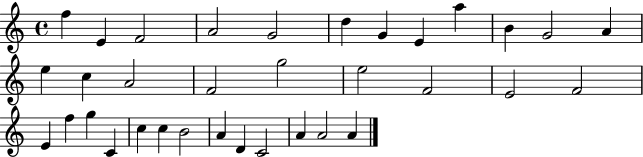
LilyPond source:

{
  \clef treble
  \time 4/4
  \defaultTimeSignature
  \key c \major
  f''4 e'4 f'2 | a'2 g'2 | d''4 g'4 e'4 a''4 | b'4 g'2 a'4 | \break e''4 c''4 a'2 | f'2 g''2 | e''2 f'2 | e'2 f'2 | \break e'4 f''4 g''4 c'4 | c''4 c''4 b'2 | a'4 d'4 c'2 | a'4 a'2 a'4 | \break \bar "|."
}